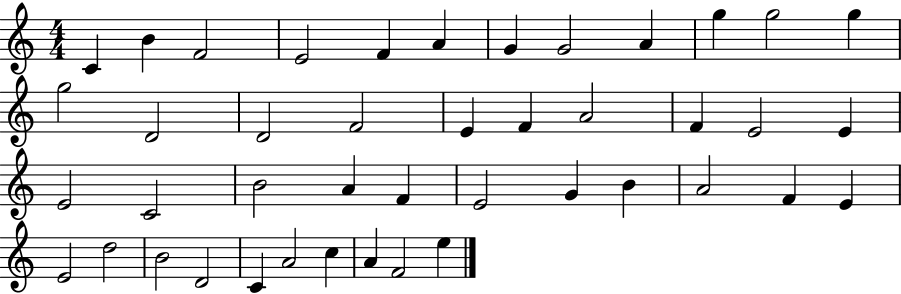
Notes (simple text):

C4/q B4/q F4/h E4/h F4/q A4/q G4/q G4/h A4/q G5/q G5/h G5/q G5/h D4/h D4/h F4/h E4/q F4/q A4/h F4/q E4/h E4/q E4/h C4/h B4/h A4/q F4/q E4/h G4/q B4/q A4/h F4/q E4/q E4/h D5/h B4/h D4/h C4/q A4/h C5/q A4/q F4/h E5/q